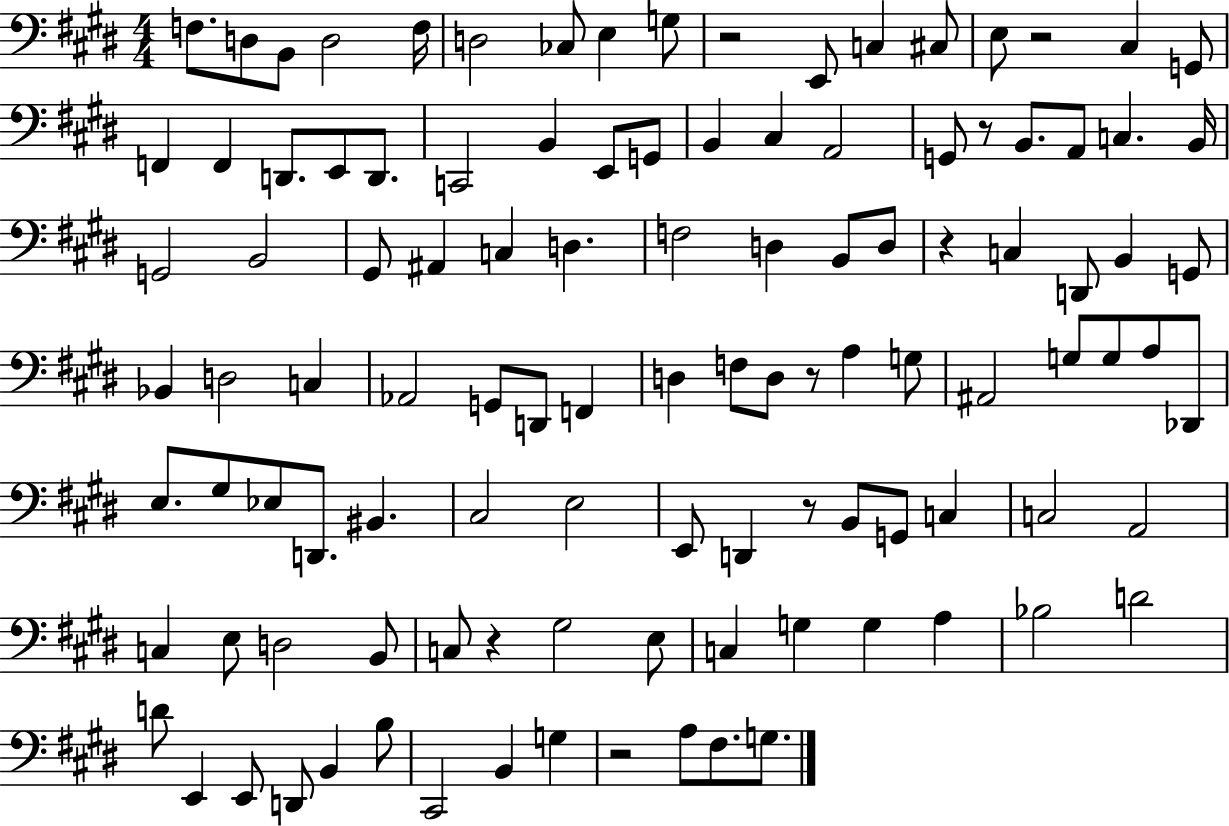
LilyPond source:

{
  \clef bass
  \numericTimeSignature
  \time 4/4
  \key e \major
  f8. d8 b,8 d2 f16 | d2 ces8 e4 g8 | r2 e,8 c4 cis8 | e8 r2 cis4 g,8 | \break f,4 f,4 d,8. e,8 d,8. | c,2 b,4 e,8 g,8 | b,4 cis4 a,2 | g,8 r8 b,8. a,8 c4. b,16 | \break g,2 b,2 | gis,8 ais,4 c4 d4. | f2 d4 b,8 d8 | r4 c4 d,8 b,4 g,8 | \break bes,4 d2 c4 | aes,2 g,8 d,8 f,4 | d4 f8 d8 r8 a4 g8 | ais,2 g8 g8 a8 des,8 | \break e8. gis8 ees8 d,8. bis,4. | cis2 e2 | e,8 d,4 r8 b,8 g,8 c4 | c2 a,2 | \break c4 e8 d2 b,8 | c8 r4 gis2 e8 | c4 g4 g4 a4 | bes2 d'2 | \break d'8 e,4 e,8 d,8 b,4 b8 | cis,2 b,4 g4 | r2 a8 fis8. g8. | \bar "|."
}